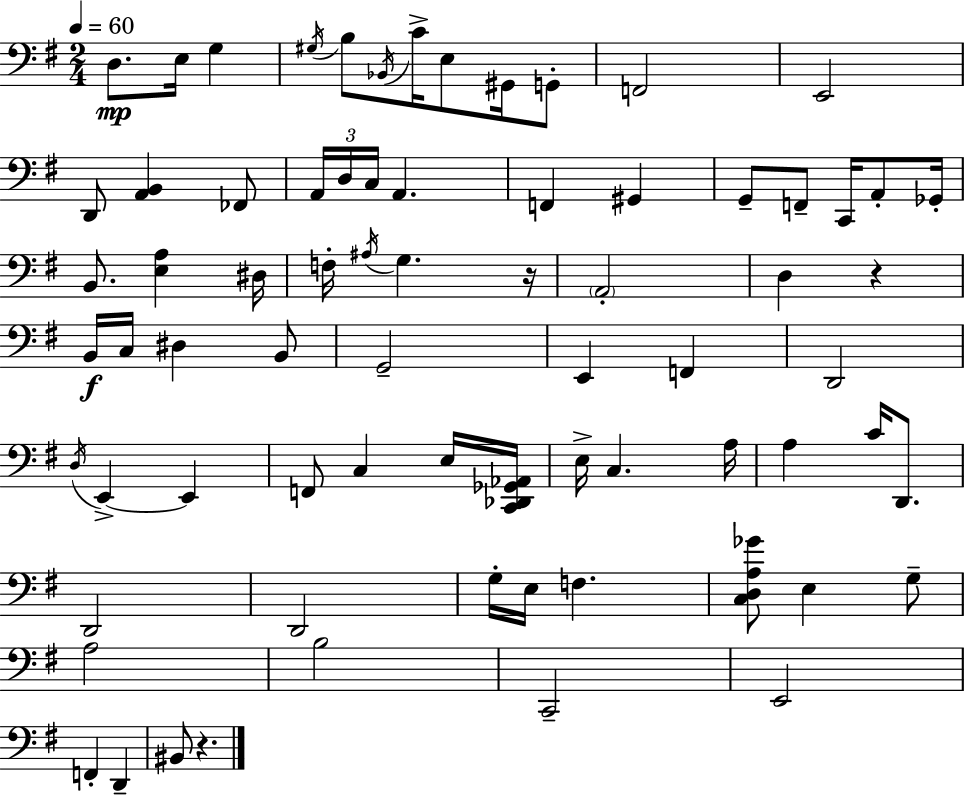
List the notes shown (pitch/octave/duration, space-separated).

D3/e. E3/s G3/q {G#3/s} B3/e {Bb2/s} C4/s E3/e G#2/s G2/e F2/h E2/h D2/e [A2,B2]/q Fb2/e 3(A2/s D3/s C3/s) A2/q. F2/q G#2/q G2/e F2/e C2/s A2/e Gb2/s B2/e. [E3,A3]/q D#3/s F3/s {A#3/s} G3/q. R/s A2/h D3/q R/q B2/s C3/s D#3/q B2/e G2/h E2/q F2/q D2/h {D3/s} E2/q E2/q F2/e C3/q E3/s [C2,Db2,Gb2,Ab2]/s E3/s C3/q. A3/s A3/q C4/s D2/e. D2/h D2/h G3/s E3/s F3/q. [C3,D3,A3,Gb4]/e E3/q G3/e A3/h B3/h C2/h E2/h F2/q D2/q B#2/e R/q.